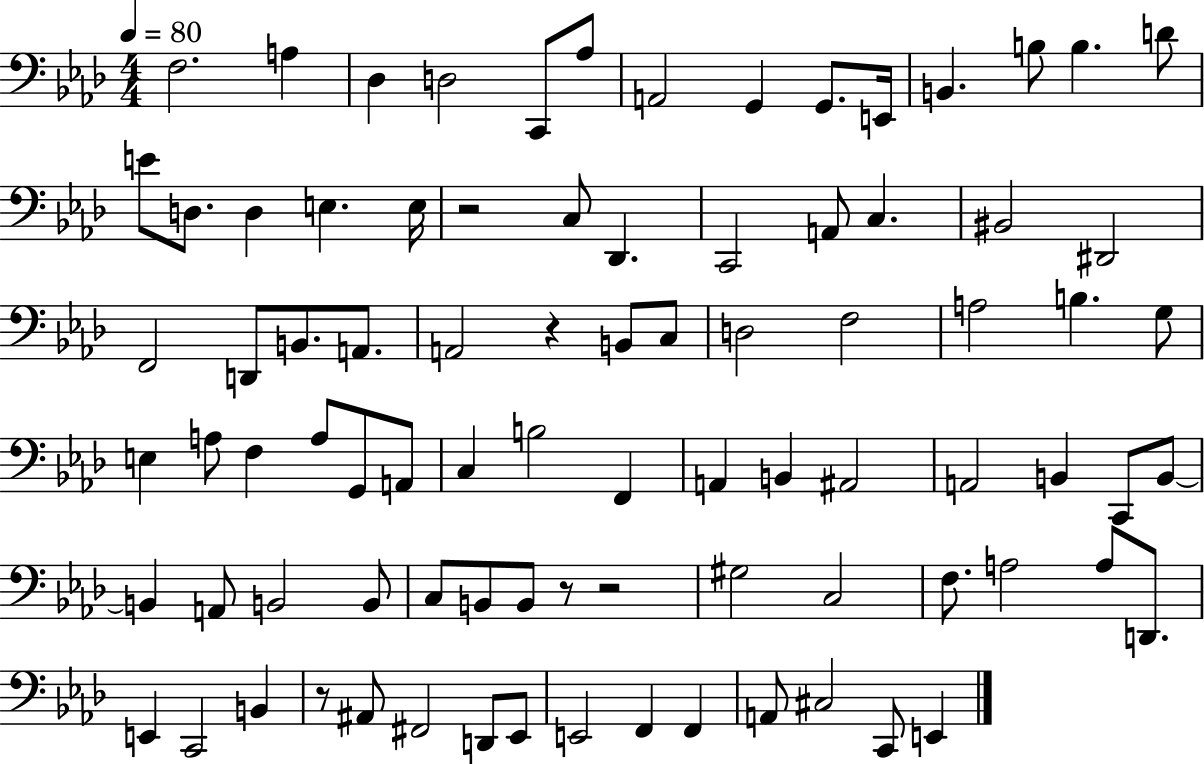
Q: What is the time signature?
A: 4/4